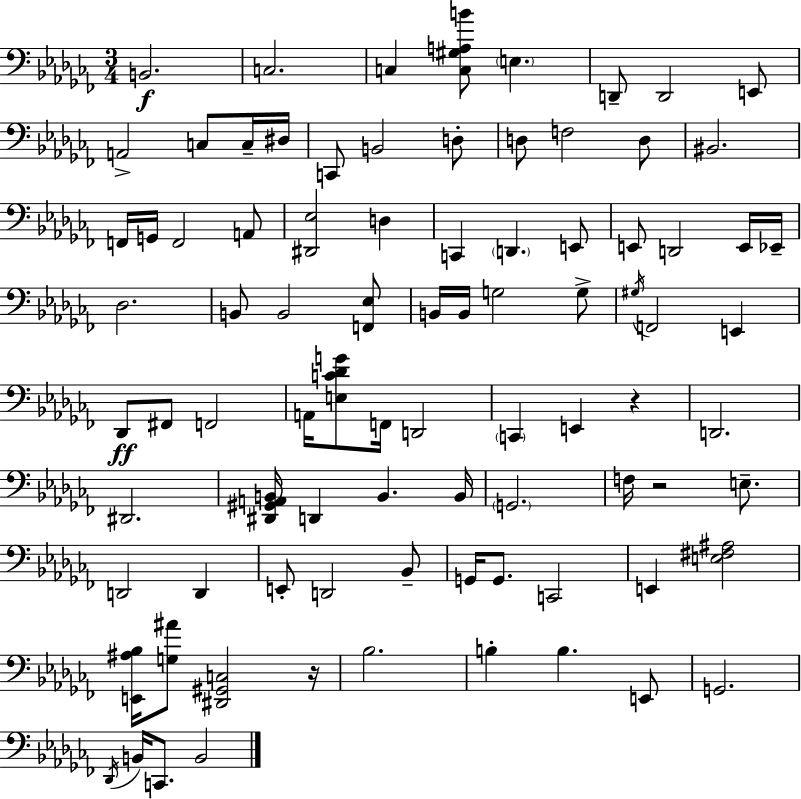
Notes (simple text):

B2/h. C3/h. C3/q [C3,G#3,A3,B4]/e E3/q. D2/e D2/h E2/e A2/h C3/e C3/s D#3/s C2/e B2/h D3/e D3/e F3/h D3/e B#2/h. F2/s G2/s F2/h A2/e [D#2,Eb3]/h D3/q C2/q D2/q. E2/e E2/e D2/h E2/s Eb2/s Db3/h. B2/e B2/h [F2,Eb3]/e B2/s B2/s G3/h G3/e {G#3/s} F2/h E2/q Db2/e F#2/e F2/h A2/s [E3,C4,Db4,G4]/e F2/s D2/h C2/q E2/q R/q D2/h. D#2/h. [D#2,G#2,A2,B2]/s D2/q B2/q. B2/s G2/h. F3/s R/h E3/e. D2/h D2/q E2/e D2/h Bb2/e G2/s G2/e. C2/h E2/q [E3,F#3,A#3]/h [E2,A#3,Bb3]/s [G3,A#4]/e [D#2,G#2,C3]/h R/s Bb3/h. B3/q B3/q. E2/e G2/h. {Db2/s} B2/s C2/e. B2/h